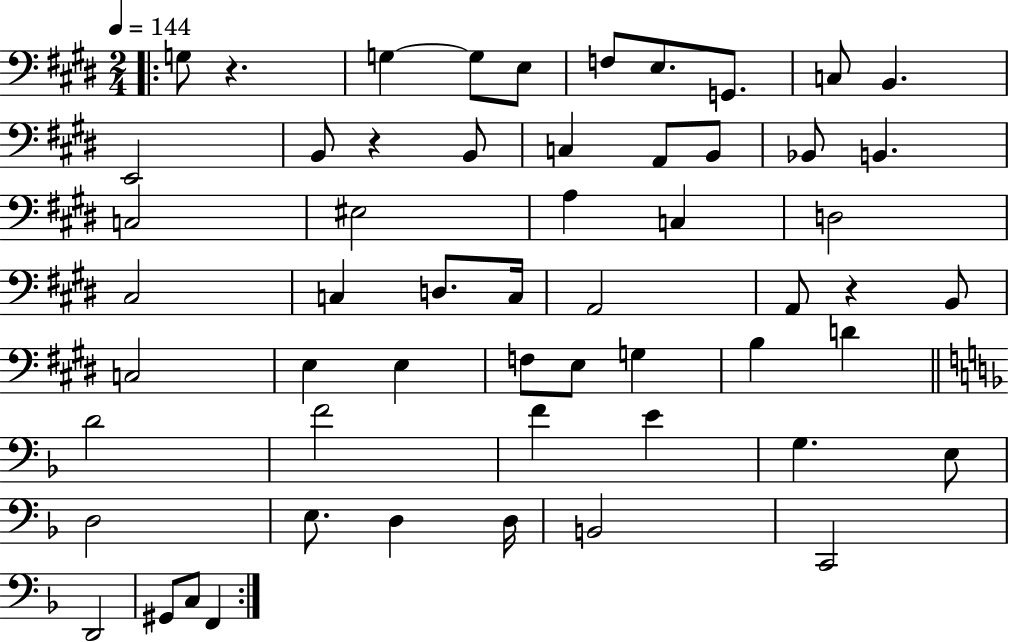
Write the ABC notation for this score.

X:1
T:
M:2/4
L:1/8
Q:1/4=144
K:E clef=bass
|: =G, z3 | =G,2- =G, E, | =F, E,3/2 =G,,3/2 | =C, B,,3 |
E,,4 | B,, z2 B,, | =C,2 A,, B,, | _B,, =B,,3 |
=C,4 | ^E,4 | A,2 =C,2 | =D,4 |
C,4 | =C,2 =D,3/2 =C,/2 | A,,4 | A,, z2 B,, |
=C,4 | E,2 E,2 | =F, E, =G,2 | B,2 =D2 ||
K:F clef=bass
D4 | F4 | F2 E2 | G,3 E, |
D,4 | E,3/2 D,2 D,/2 | =B,,4 | C,,4 |
D,,4 | ^G,, C, F,,2 :|